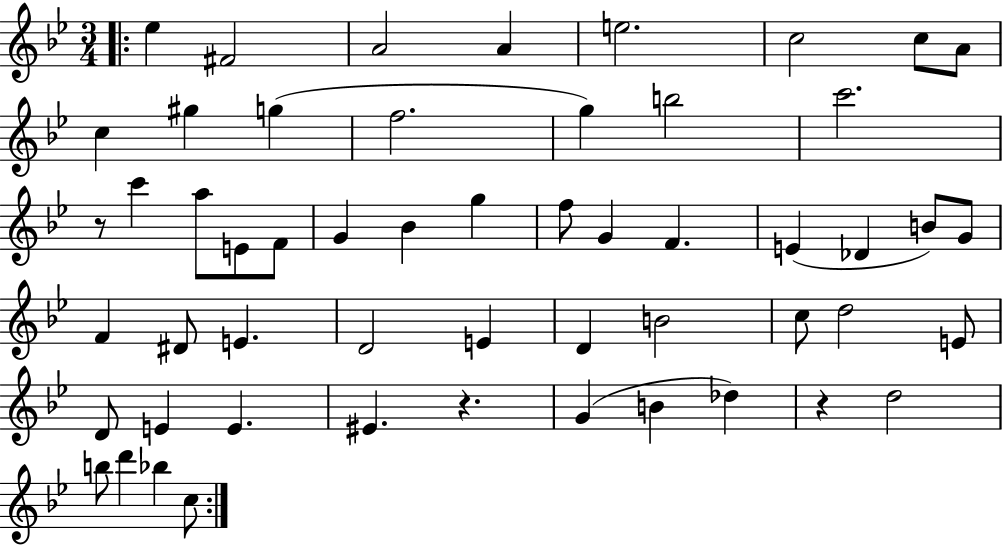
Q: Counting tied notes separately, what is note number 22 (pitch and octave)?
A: G5